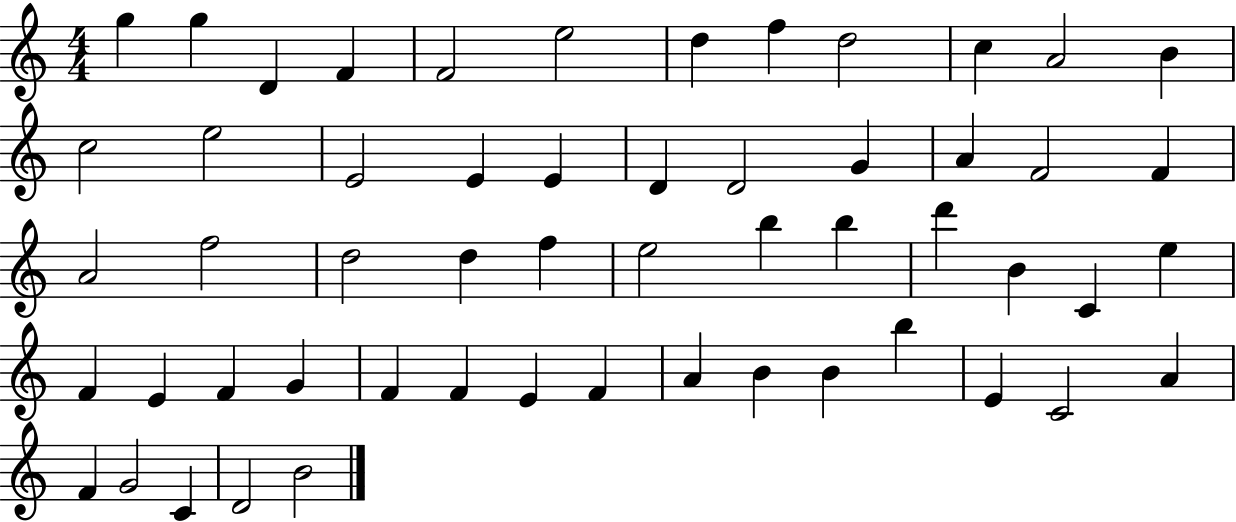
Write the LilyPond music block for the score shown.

{
  \clef treble
  \numericTimeSignature
  \time 4/4
  \key c \major
  g''4 g''4 d'4 f'4 | f'2 e''2 | d''4 f''4 d''2 | c''4 a'2 b'4 | \break c''2 e''2 | e'2 e'4 e'4 | d'4 d'2 g'4 | a'4 f'2 f'4 | \break a'2 f''2 | d''2 d''4 f''4 | e''2 b''4 b''4 | d'''4 b'4 c'4 e''4 | \break f'4 e'4 f'4 g'4 | f'4 f'4 e'4 f'4 | a'4 b'4 b'4 b''4 | e'4 c'2 a'4 | \break f'4 g'2 c'4 | d'2 b'2 | \bar "|."
}